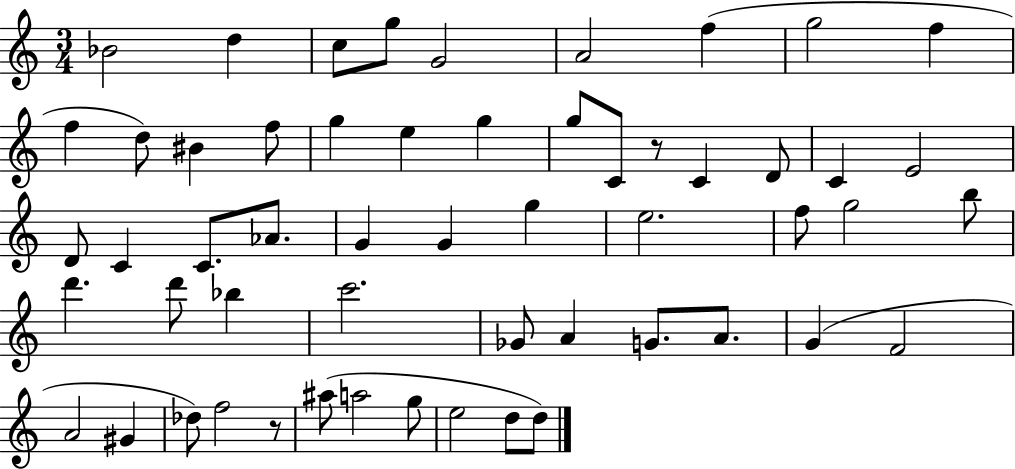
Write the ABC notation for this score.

X:1
T:
M:3/4
L:1/8
K:C
_B4 d2 | c g G4 | A4 (f2 | g4 f2 |
f2 d) ^B2 f | g2 e2 g2 | g C z C2 D | C2 E4 |
D C2 C3/2 _A3/2 | G2 G2 g2 | e6 | f g4 b |
d'3 d' _b2 | c'6 | _G A2 =G3/2 A3/2 | (G2 F4 |
A4 ^G2 | _d) f4 z | (^a =a4 g | e4 d d) |]